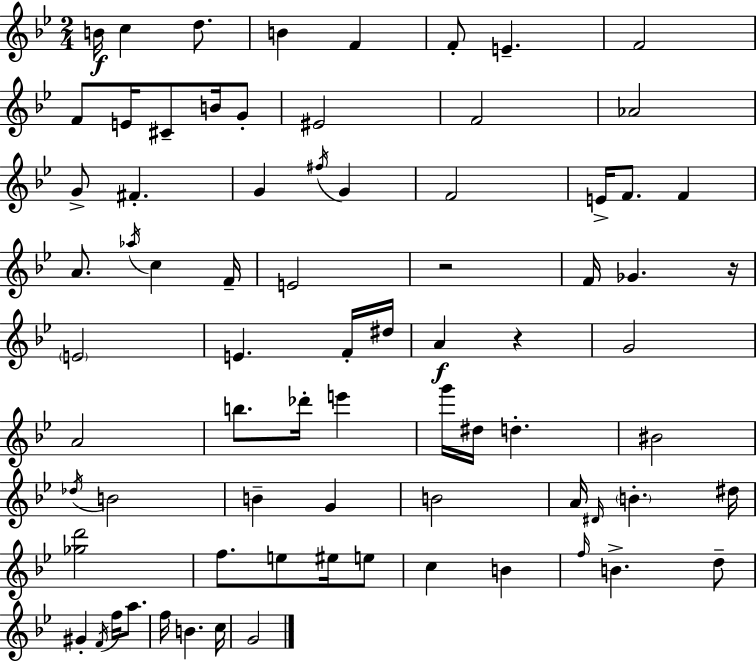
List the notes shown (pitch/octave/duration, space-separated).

B4/s C5/q D5/e. B4/q F4/q F4/e E4/q. F4/h F4/e E4/s C#4/e B4/s G4/e E#4/h F4/h Ab4/h G4/e F#4/q. G4/q {F#5/s} G4/q F4/h E4/s F4/e. F4/q A4/e. {Ab5/s} C5/q F4/s E4/h R/h F4/s Gb4/q. R/s E4/h E4/q. F4/s D#5/s A4/q R/q G4/h A4/h B5/e. Db6/s E6/q G6/s D#5/s D5/q. B#4/h {Db5/s} B4/h B4/q G4/q B4/h A4/s {D#4/s} B4/q. D#5/s [Gb5,D6]/h F5/e. E5/e E#5/s E5/e C5/q B4/q {F5/s} B4/q. D5/e G#4/q {F4/s} F5/s A5/e. F5/s B4/q. C5/s G4/h